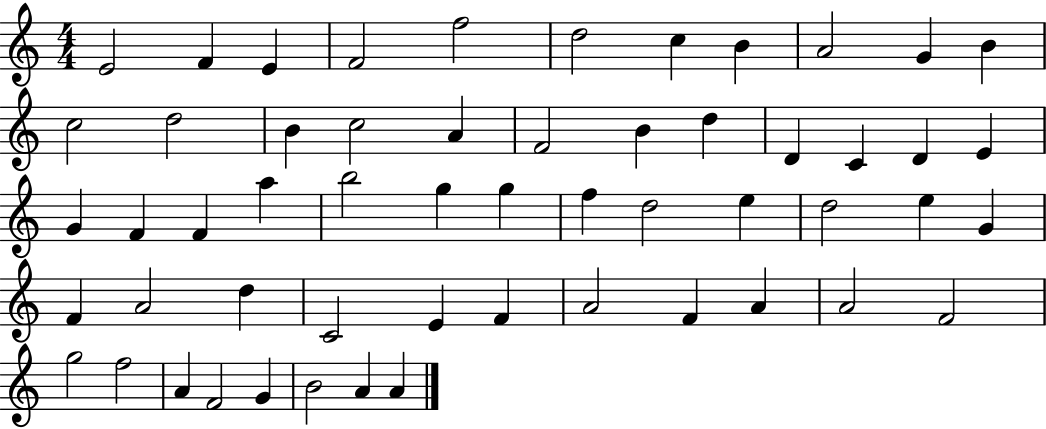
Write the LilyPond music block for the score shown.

{
  \clef treble
  \numericTimeSignature
  \time 4/4
  \key c \major
  e'2 f'4 e'4 | f'2 f''2 | d''2 c''4 b'4 | a'2 g'4 b'4 | \break c''2 d''2 | b'4 c''2 a'4 | f'2 b'4 d''4 | d'4 c'4 d'4 e'4 | \break g'4 f'4 f'4 a''4 | b''2 g''4 g''4 | f''4 d''2 e''4 | d''2 e''4 g'4 | \break f'4 a'2 d''4 | c'2 e'4 f'4 | a'2 f'4 a'4 | a'2 f'2 | \break g''2 f''2 | a'4 f'2 g'4 | b'2 a'4 a'4 | \bar "|."
}